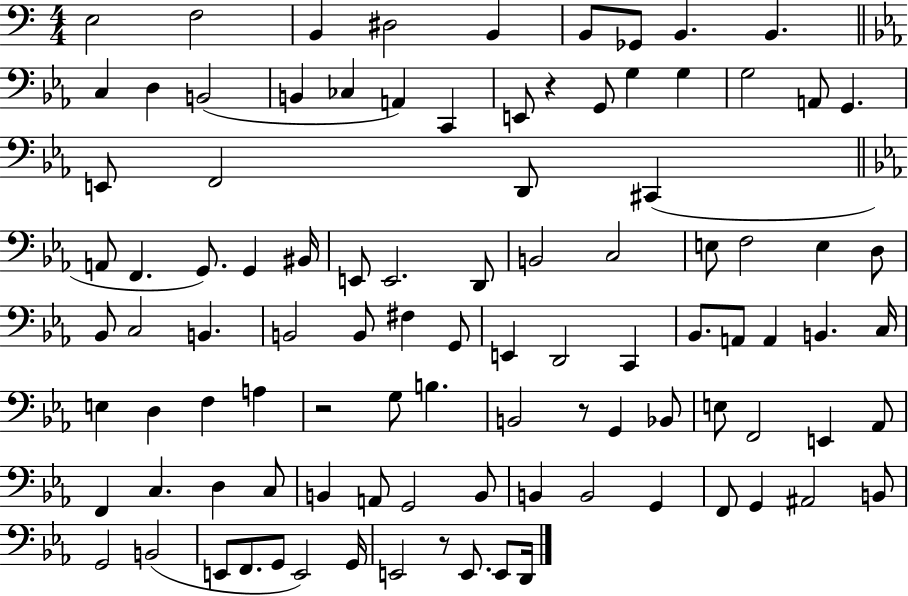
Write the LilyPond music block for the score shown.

{
  \clef bass
  \numericTimeSignature
  \time 4/4
  \key c \major
  e2 f2 | b,4 dis2 b,4 | b,8 ges,8 b,4. b,4. | \bar "||" \break \key ees \major c4 d4 b,2( | b,4 ces4 a,4) c,4 | e,8 r4 g,8 g4 g4 | g2 a,8 g,4. | \break e,8 f,2 d,8 cis,4( | \bar "||" \break \key c \minor a,8 f,4. g,8.) g,4 bis,16 | e,8 e,2. d,8 | b,2 c2 | e8 f2 e4 d8 | \break bes,8 c2 b,4. | b,2 b,8 fis4 g,8 | e,4 d,2 c,4 | bes,8. a,8 a,4 b,4. c16 | \break e4 d4 f4 a4 | r2 g8 b4. | b,2 r8 g,4 bes,8 | e8 f,2 e,4 aes,8 | \break f,4 c4. d4 c8 | b,4 a,8 g,2 b,8 | b,4 b,2 g,4 | f,8 g,4 ais,2 b,8 | \break g,2 b,2( | e,8 f,8. g,8 e,2) g,16 | e,2 r8 e,8. e,8 d,16 | \bar "|."
}